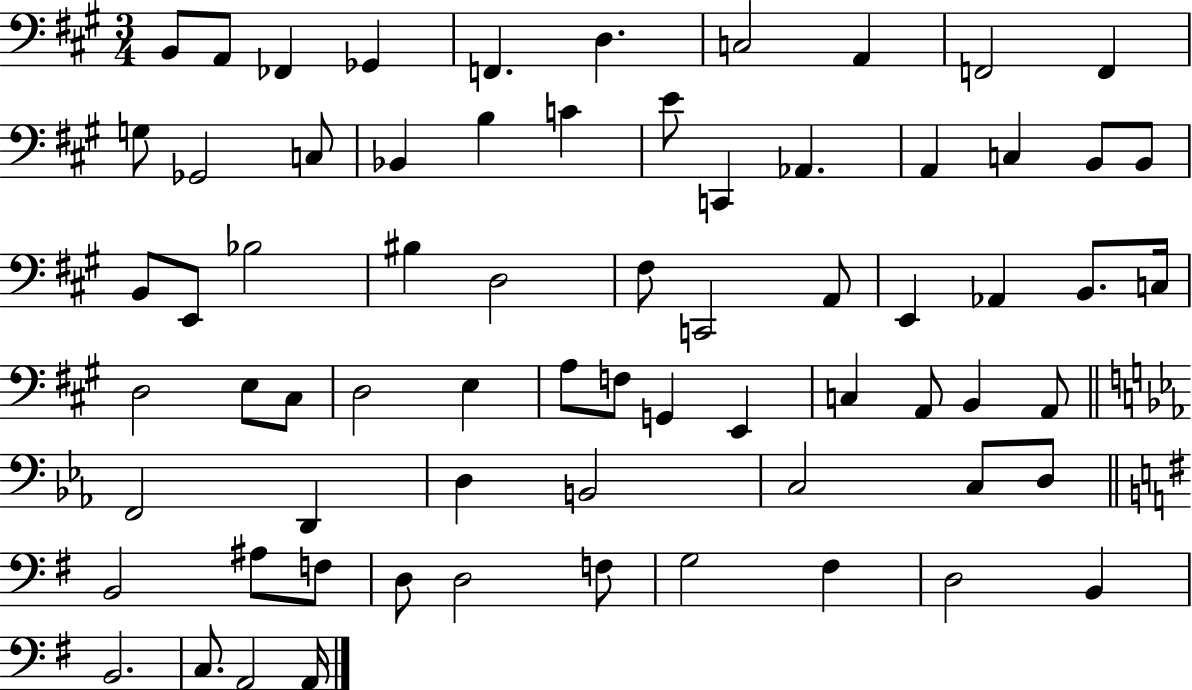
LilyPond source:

{
  \clef bass
  \numericTimeSignature
  \time 3/4
  \key a \major
  b,8 a,8 fes,4 ges,4 | f,4. d4. | c2 a,4 | f,2 f,4 | \break g8 ges,2 c8 | bes,4 b4 c'4 | e'8 c,4 aes,4. | a,4 c4 b,8 b,8 | \break b,8 e,8 bes2 | bis4 d2 | fis8 c,2 a,8 | e,4 aes,4 b,8. c16 | \break d2 e8 cis8 | d2 e4 | a8 f8 g,4 e,4 | c4 a,8 b,4 a,8 | \break \bar "||" \break \key ees \major f,2 d,4 | d4 b,2 | c2 c8 d8 | \bar "||" \break \key e \minor b,2 ais8 f8 | d8 d2 f8 | g2 fis4 | d2 b,4 | \break b,2. | c8. a,2 a,16 | \bar "|."
}